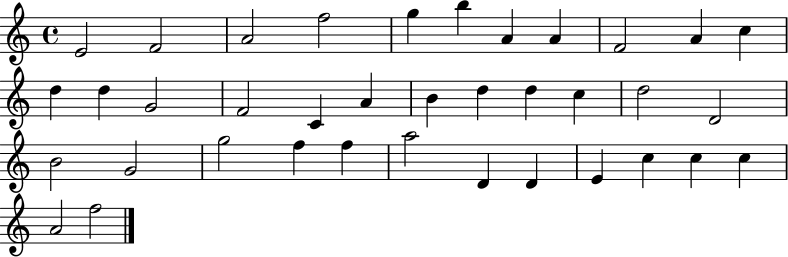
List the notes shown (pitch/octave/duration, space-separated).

E4/h F4/h A4/h F5/h G5/q B5/q A4/q A4/q F4/h A4/q C5/q D5/q D5/q G4/h F4/h C4/q A4/q B4/q D5/q D5/q C5/q D5/h D4/h B4/h G4/h G5/h F5/q F5/q A5/h D4/q D4/q E4/q C5/q C5/q C5/q A4/h F5/h